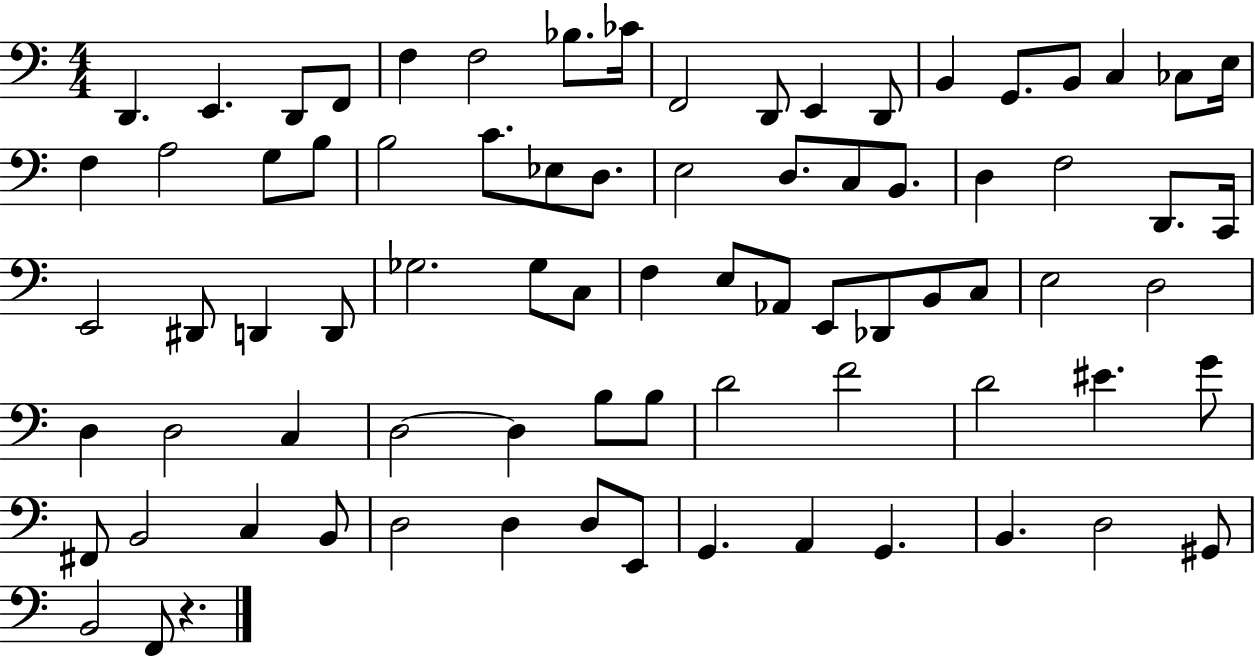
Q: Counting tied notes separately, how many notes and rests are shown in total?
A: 79